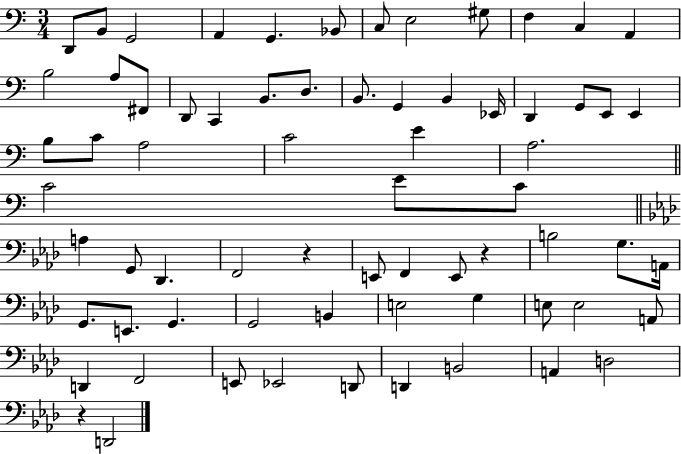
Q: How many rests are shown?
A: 3